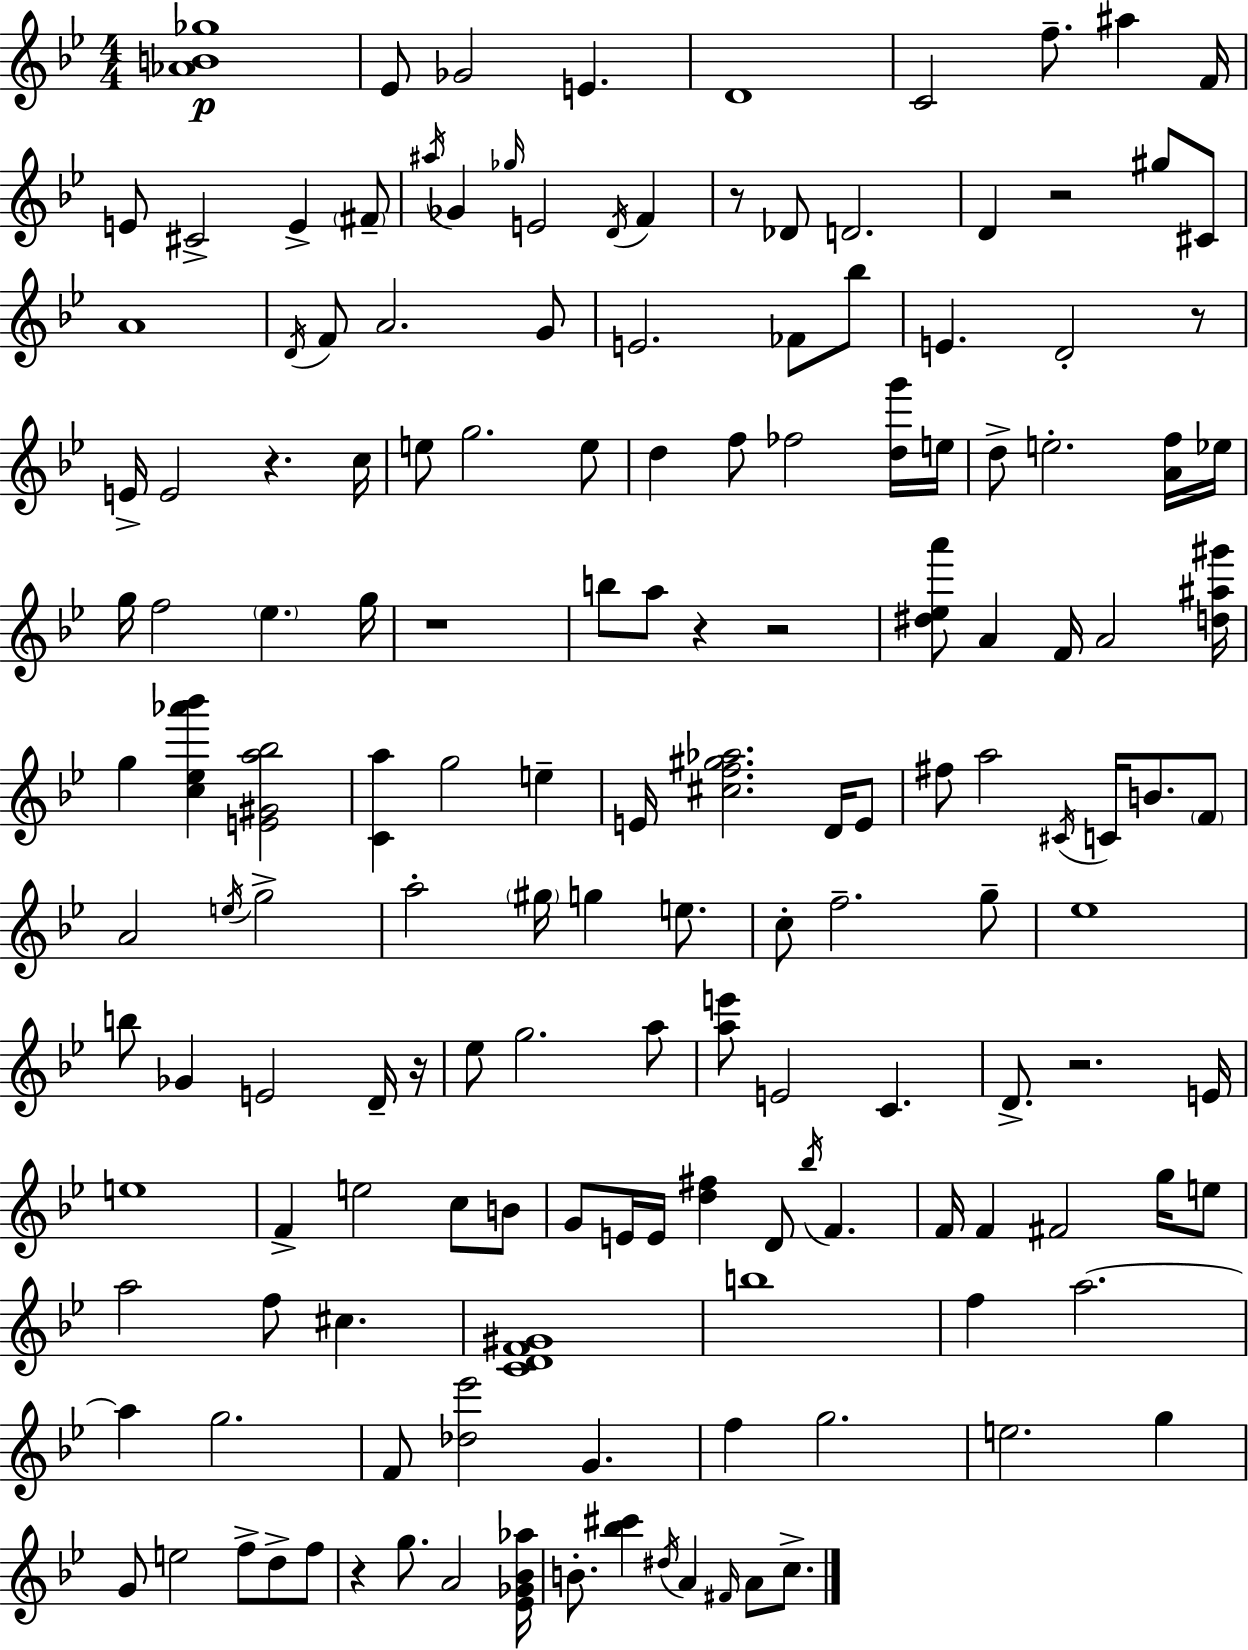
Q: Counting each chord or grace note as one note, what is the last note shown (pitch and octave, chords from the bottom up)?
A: C5